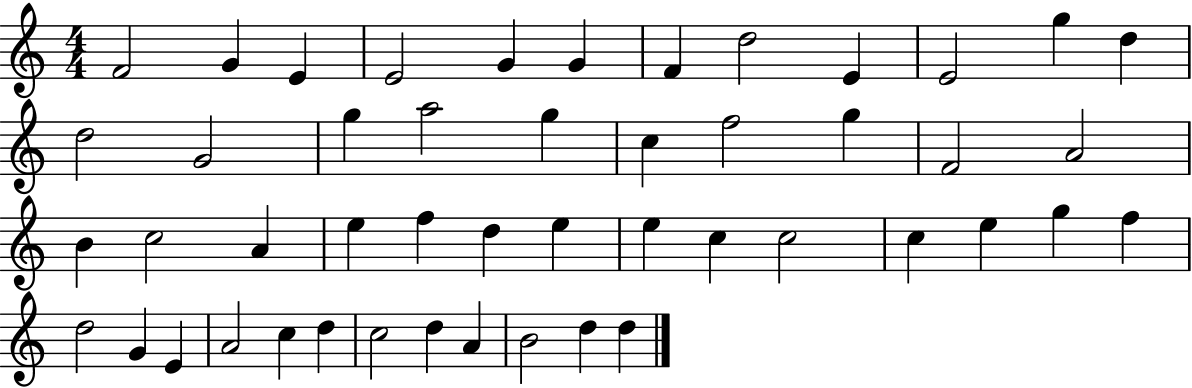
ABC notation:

X:1
T:
M:4/4
L:1/8
K:C
F4 G2 E2 | E4 G2 G2 | F2 d4 E2 | E4 g2 d2 |
d4 G4 | g2 a4 g2 | c2 f4 g2 | F4 A4 |
B2 c4 A2 | e2 f2 d2 e2 | e2 c2 c4 | c2 e2 g2 f2 |
d4 G2 E2 | A4 c2 d2 | c4 d2 A2 | B4 d2 d2 |]